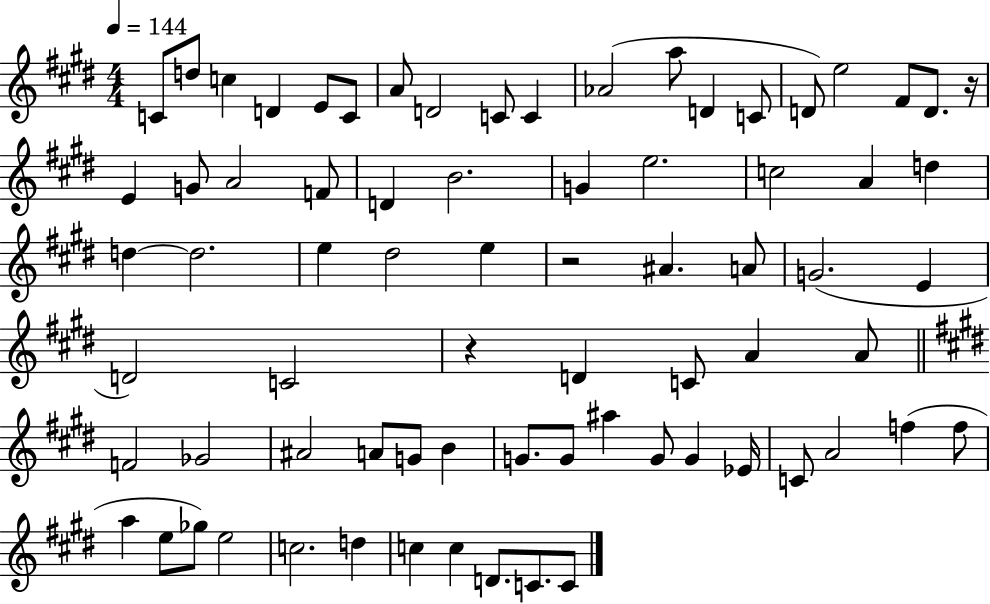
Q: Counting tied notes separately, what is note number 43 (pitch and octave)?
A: A4